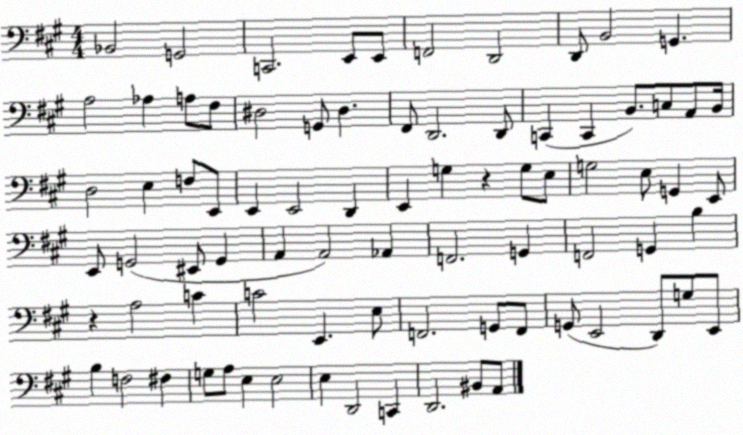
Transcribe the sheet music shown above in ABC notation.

X:1
T:
M:4/4
L:1/8
K:A clef=bass
_B,,4 =G,,4 | =C,,6 E,, E,, | =F,,4 D,,4 | D,, B,,4 =G,,3 |
A,4 _A,2 =A, F, | ^D,4 =G,, ^D,3 | F,, D,,6 D,, | (=C,,2 =C,,2 B,,3/2) =C, A,, B,,/2 |
D,4 E,2 =F, E,, | E,,2 E,,4 D,,2 | E,,2 =G,2 z2 =G, E, | =G,4 E, =G,,2 E,, |
E,, (=G,,4 ^E,, =G,,2 | A,,2 A,,4) _A,,2 | =F,,6 =G,,2 | =F,,4 =G,,2 B,2 |
z2 A,4 =C2 | =C4 E,,3 E, | =F,,6 =G,, =F,, | (=G,, E,,4 D,,) =G, E,, |
B,2 =F,4 ^F,2 | =G, A, E,2 E,4 | E,2 D,,4 =C,,2 | D,,6 ^B,, A,, |]